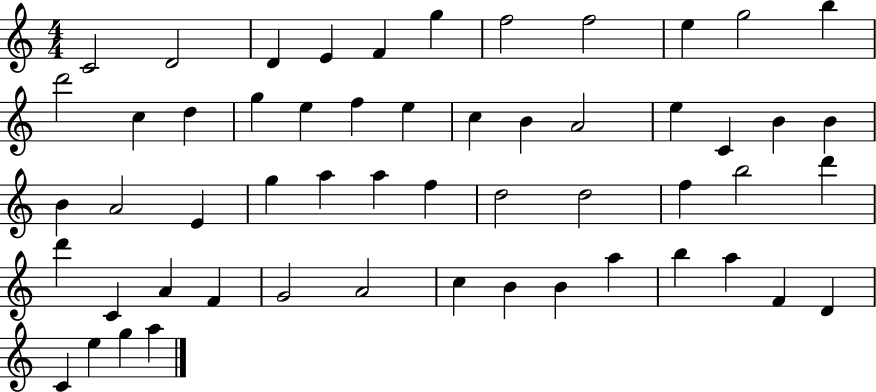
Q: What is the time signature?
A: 4/4